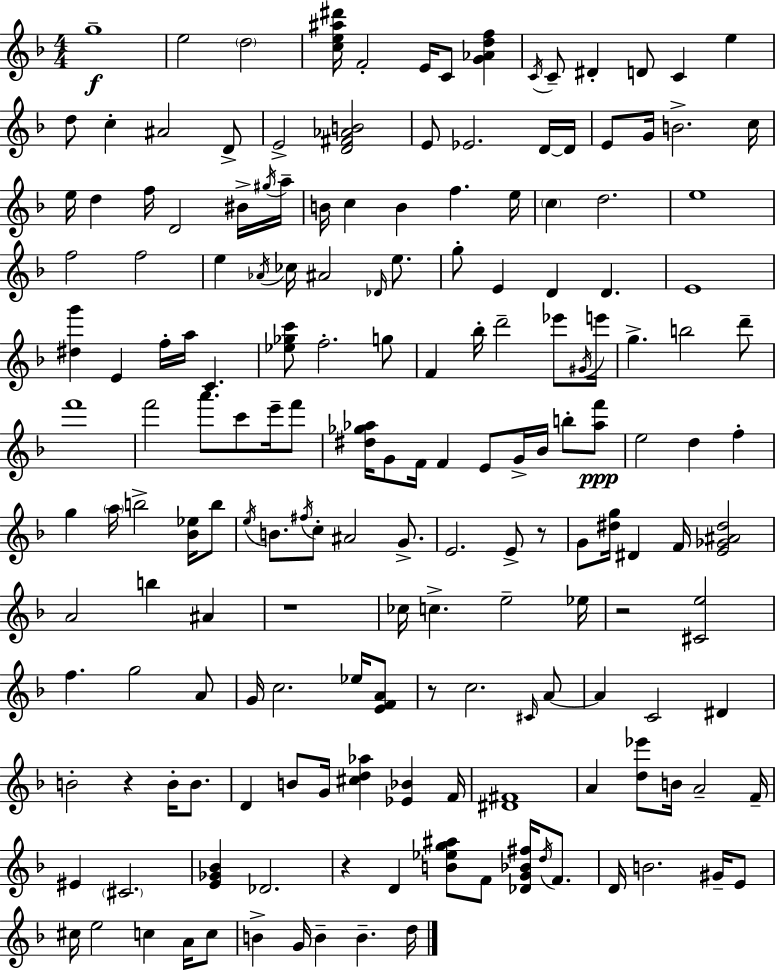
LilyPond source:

{
  \clef treble
  \numericTimeSignature
  \time 4/4
  \key d \minor
  g''1--\f | e''2 \parenthesize d''2 | <c'' e'' ais'' dis'''>16 f'2-. e'16 c'8 <g' aes' d'' f''>4 | \acciaccatura { c'16 } c'8-- dis'4-. d'8 c'4 e''4 | \break d''8 c''4-. ais'2 d'8-> | e'2-> <d' fis' aes' b'>2 | e'8 ees'2. d'16~ d'16 | e'8 g'16 b'2.-> c''16 | \break e''16 d''4 f''16 d'2 bis'16-> \acciaccatura { gis''16 } a''16-- | b'16 c''4 b'4 f''4. e''16 | \parenthesize c''4 d''2. | e''1 | \break f''2 f''2 | e''4 \acciaccatura { aes'16 } ces''16 ais'2 \grace { des'16 } e''8. | g''8-. e'4 d'4 d'4. | e'1 | \break <dis'' g'''>4 e'4 f''16-. a''16 c'4. | <ees'' ges'' c'''>8 f''2.-. g''8 | f'4 bes''16-. d'''2-- ees'''8 \acciaccatura { gis'16 } e'''16 | g''4.-> b''2 d'''8-- | \break f'''1 | f'''2 a'''8. c'''8 e'''16-- f'''8 | <dis'' ges'' aes''>16 g'8 f'16 f'4 e'8 g'16-> bes'16 b''8-. <aes'' f'''>8\ppp | e''2 d''4 f''4-. | \break g''4 \parenthesize a''16 b''2-> <bes' ees''>16 b''8 | \acciaccatura { e''16 } b'8. \acciaccatura { fis''16 } c''8-. ais'2 g'8.-> | e'2. e'8-> r8 | g'8 <dis'' g''>16 dis'4 f'16 <e' ges' ais' dis''>2 | \break a'2 b''4 ais'4 | r1 | ces''16 c''4.-> e''2-- ees''16 | r2 <cis' e''>2 | \break f''4. g''2 a'8 | g'16 c''2. ees''16 <e' f' a'>8 | r8 c''2. \grace { cis'16 } a'8~ | a'4 c'2 dis'4 | \break b'2-. r4 b'16-. b'8. | d'4 b'8 g'16 <cis'' d'' aes''>4 <ees' bes'>4 f'16 | <dis' fis'>1 | a'4 <d'' ees'''>8 b'16 a'2-- f'16-- | \break eis'4 \parenthesize cis'2. | <e' ges' bes'>4 des'2. | r4 d'4 <b' ees'' g'' ais''>8 f'8 <des' g' bes' fis''>16 \acciaccatura { d''16 } f'8. | d'16 b'2. gis'16-- e'8 | \break cis''16 e''2 c''4 a'16 c''8 | b'4-> g'16 b'4-- b'4.-- d''16 | \bar "|."
}